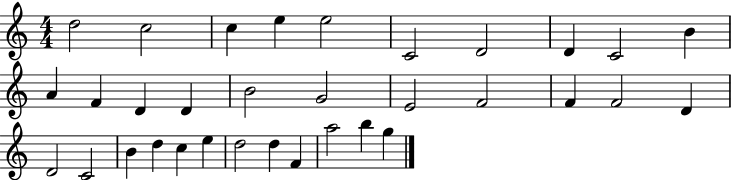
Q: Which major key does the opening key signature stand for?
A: C major